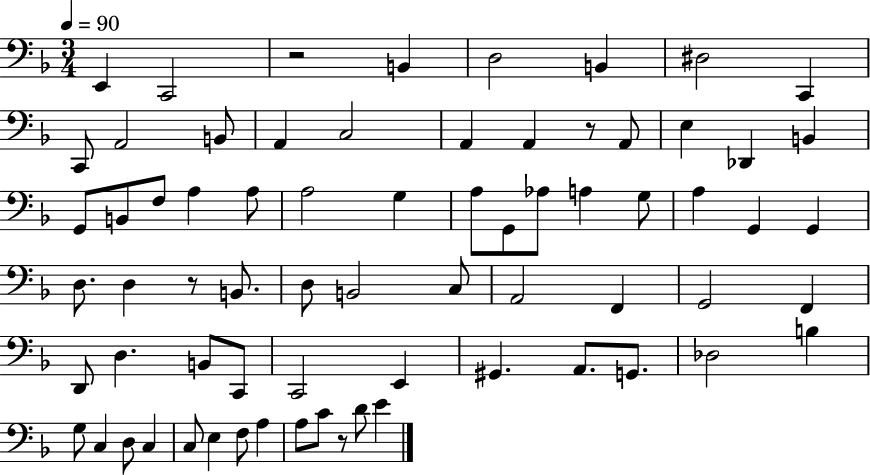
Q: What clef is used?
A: bass